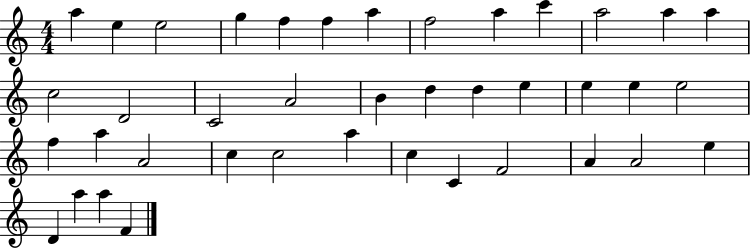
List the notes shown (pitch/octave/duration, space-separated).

A5/q E5/q E5/h G5/q F5/q F5/q A5/q F5/h A5/q C6/q A5/h A5/q A5/q C5/h D4/h C4/h A4/h B4/q D5/q D5/q E5/q E5/q E5/q E5/h F5/q A5/q A4/h C5/q C5/h A5/q C5/q C4/q F4/h A4/q A4/h E5/q D4/q A5/q A5/q F4/q